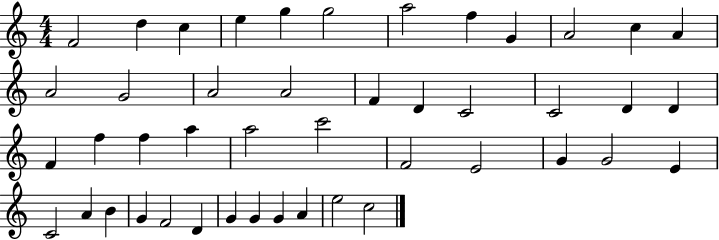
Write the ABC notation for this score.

X:1
T:
M:4/4
L:1/8
K:C
F4 d2 c2 | e2 g2 g4 | a4 f2 G2 | A4 c2 A2 |
A4 G4 | A4 A4 | F2 D2 C4 | C4 D2 D2 |
F2 f2 f2 a2 | a4 c'4 | F4 E4 | G2 G4 E2 |
C4 A2 B2 | G2 F4 D2 | G2 G2 G2 A2 | e4 c4 |]